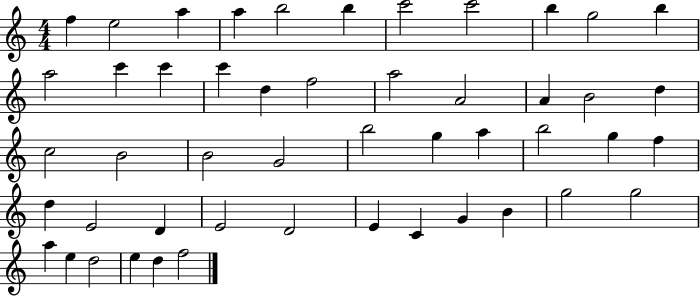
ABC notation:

X:1
T:
M:4/4
L:1/8
K:C
f2 e4 a2 | a2 b4 b2 | c'4 c'4 | b2 g4 b2 |
a4 c'2 c'2 | c'2 d2 f4 | a4 A4 | A2 B4 d2 |
c4 B4 | B4 G4 | b4 g2 a2 | b4 g2 f2 |
d2 E4 D2 | E4 D4 | E2 C2 G2 B2 | g4 g4 |
a2 e2 d4 | e2 d2 f4 |]